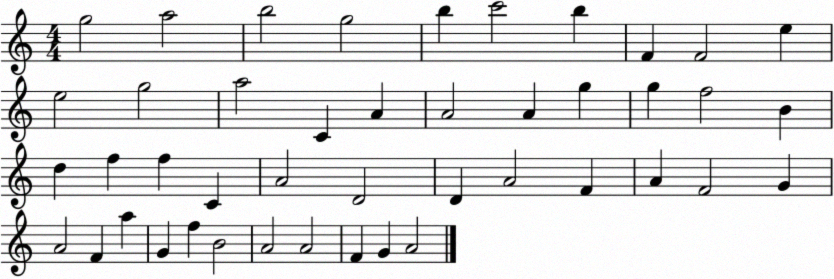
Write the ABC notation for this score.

X:1
T:
M:4/4
L:1/8
K:C
g4 a4 | b4 g4 | b2 c'4 b2 | F2 F4 e2 |
e4 g4 | a4 C2 A2 | A4 A2 g2 | g2 f4 B2 |
d2 f2 f2 C2 | A4 D4 | D2 A4 F2 | A2 F4 G2 |
A4 F2 a2 | G2 f2 B4 | A4 A4 | F2 G2 A4 |]